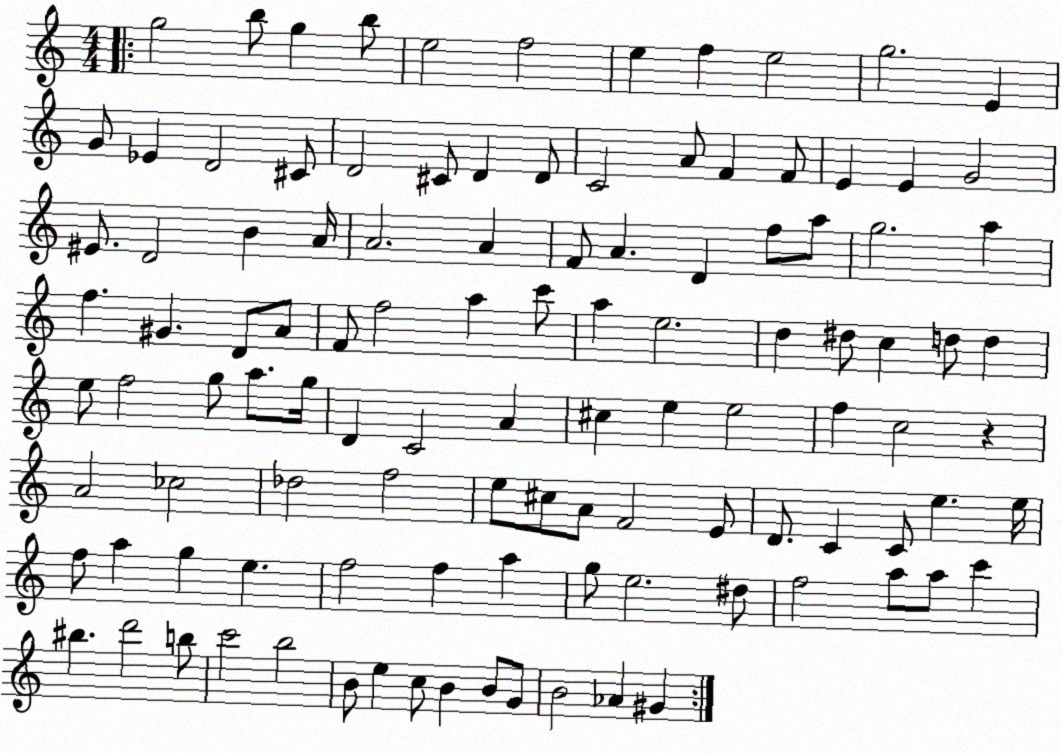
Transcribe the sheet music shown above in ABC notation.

X:1
T:
M:4/4
L:1/8
K:C
|: g4 b g2 b | e4 f4 | e2 f2 e4 | g6 E2 |
G _E2 D4 ^C | D4 ^C D2 D | C4 A F2 F | E2 E2 G4 |
^E3/2 D4 B2 A/2 | A6 A2 | F A3 D2 f a | g6 a2 |
f3 ^G3 D A | F f4 a2 c' | a2 e6 | d2 ^d c2 =d =d2 |
e f4 g a3/2 g/2 | D2 C4 A2 | ^c2 e2 e4 | f2 c4 z2 |
A4 _c4 | _d4 f4 | e ^c A F4 E | D3/2 C2 C e3 e/2 |
f a2 g2 e3 | f4 f2 a2 | g e6 ^d | f4 a a c'2 |
^b3 d'4 =b | c'4 b4 | B e2 c B2 B G | B4 _A2 ^G2 :|